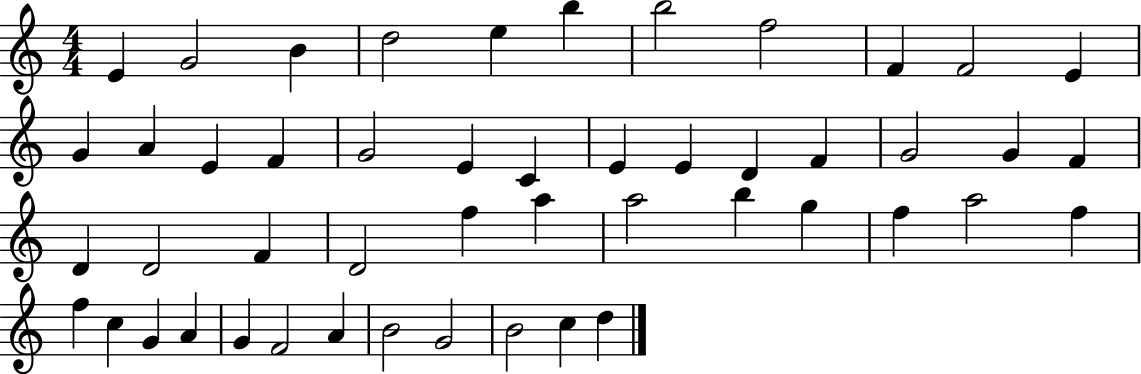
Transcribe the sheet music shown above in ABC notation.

X:1
T:
M:4/4
L:1/8
K:C
E2 G4 B2 | d4 e2 b2 | b4 f4 | F2 F4 E2 |
G2 A2 E2 F2 | G4 E2 C2 | E2 E2 D2 F2 | G4 G2 F2 |
D2 D4 F2 | D4 f2 a2 | a4 b2 g2 | f2 a4 f2 |
f2 c2 G2 A2 | G2 F4 A2 | B4 G4 | B4 c2 d2 |]